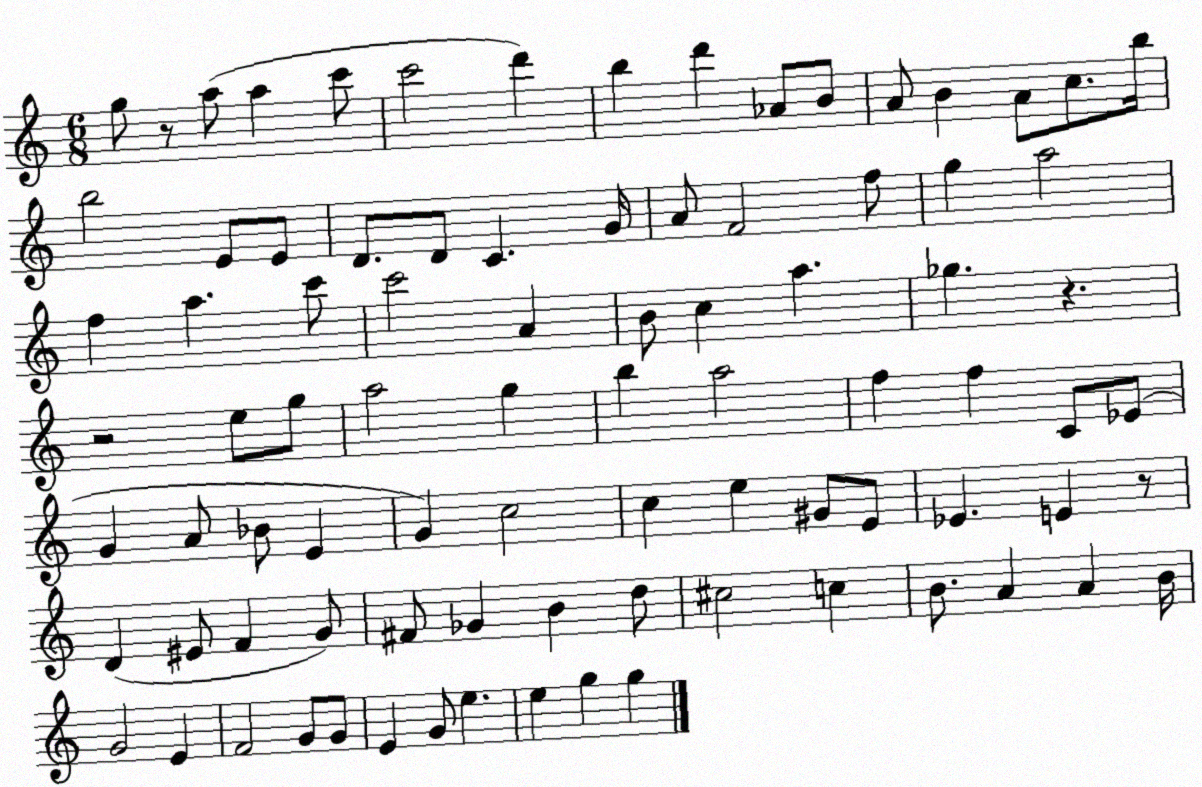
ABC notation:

X:1
T:
M:6/8
L:1/8
K:C
g z (a a2 c' | c'4 d'2) | b2 d'2 _A B | A B2 A c3/2 b/2 |
b4 E E | D3/2 D C3 G/2 | A F4 f | g2 a4 |
f2 a3 c' | c'4 A2 | B c2 a3 | _g3 z3 |
z4 e g | a4 g2 | b2 a4 | f2 f2 C (_E |
G2 A _B E2 | G2) c4 | c2 e2 ^G E | _E3 =E2 z |
(D2 ^E F2 G) | ^F _G2 B2 d | ^c4 =c2 | B3/2 A2 A2 B/2 |
G4 E2 | F4 G G | E2 G e3 | e2 g2 g2 |]